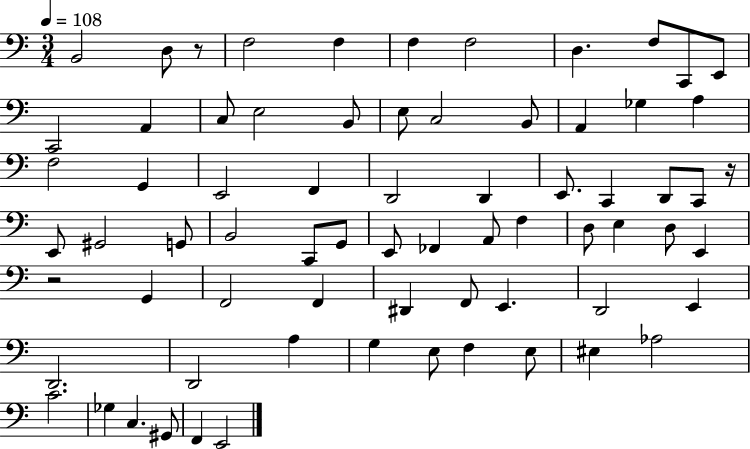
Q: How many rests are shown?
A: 3